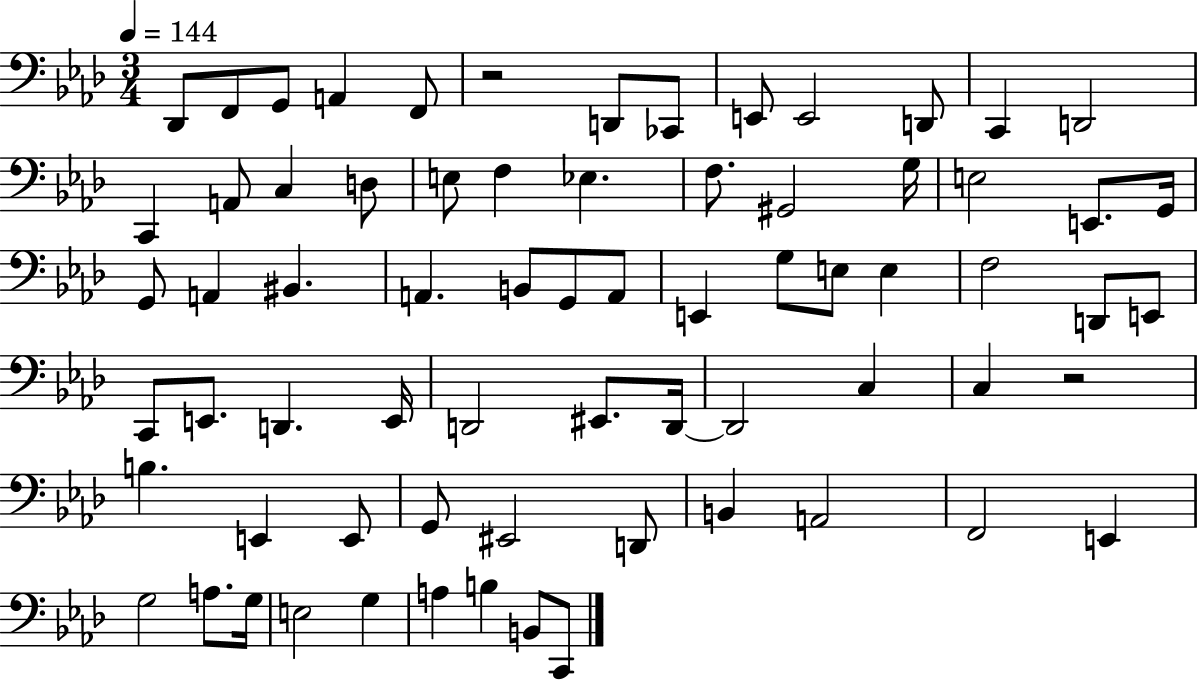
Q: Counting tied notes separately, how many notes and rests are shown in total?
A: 70